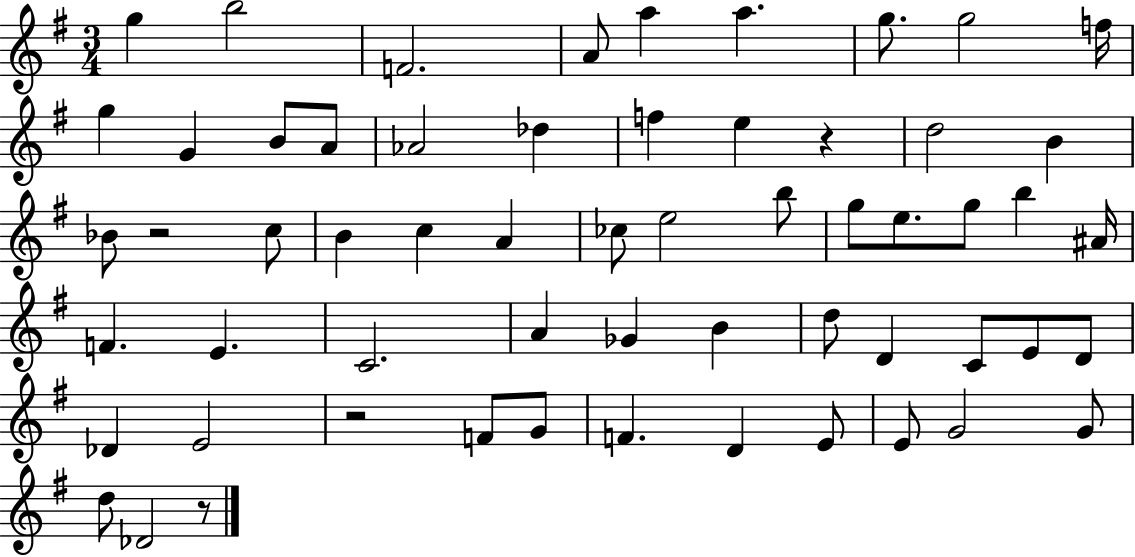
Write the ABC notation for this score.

X:1
T:
M:3/4
L:1/8
K:G
g2 b4 | =F6 | A a2 a3 | g3/2 g4 =f/2 |
g2 G2 B A | _A4 _d2 | =f2 e2 z2 | d4 B2 |
_B z4 c | B2 c2 A2 | _c e4 b | g e3/2 g b2 ^A/2 |
=F3 E3 | C6 | A2 _G2 B2 | d D2 C E D |
_D2 E4 | z4 =F G | =F3 D2 E | E G4 G |
d _D4 z |]